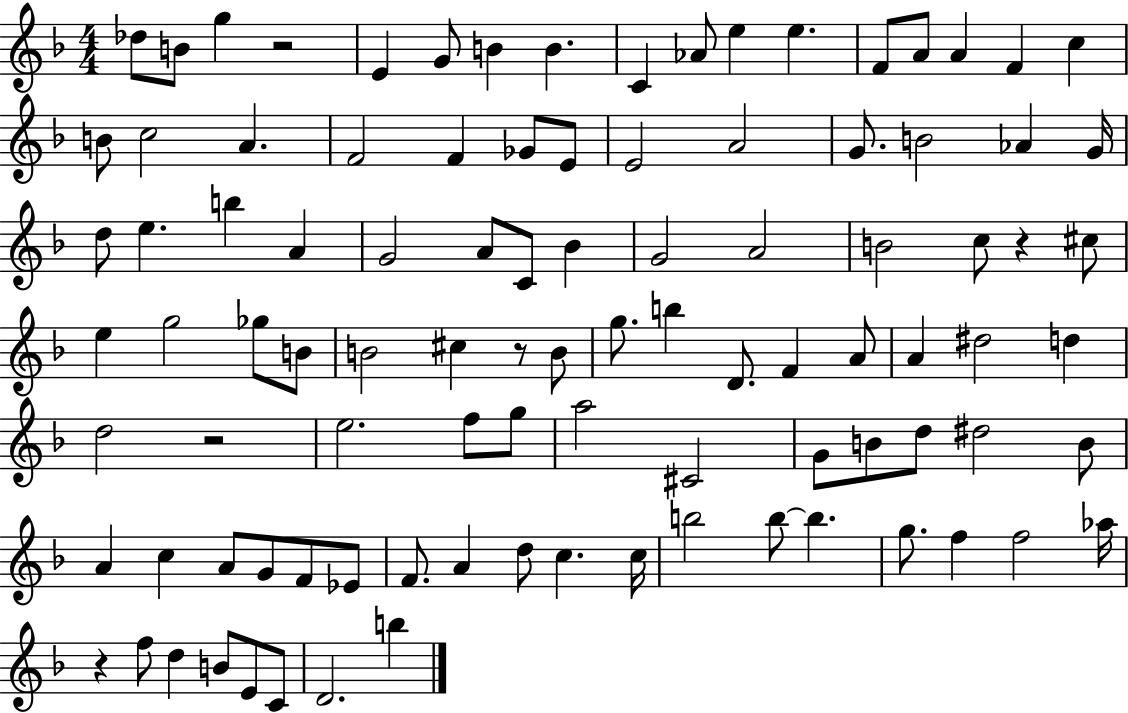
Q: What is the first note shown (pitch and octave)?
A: Db5